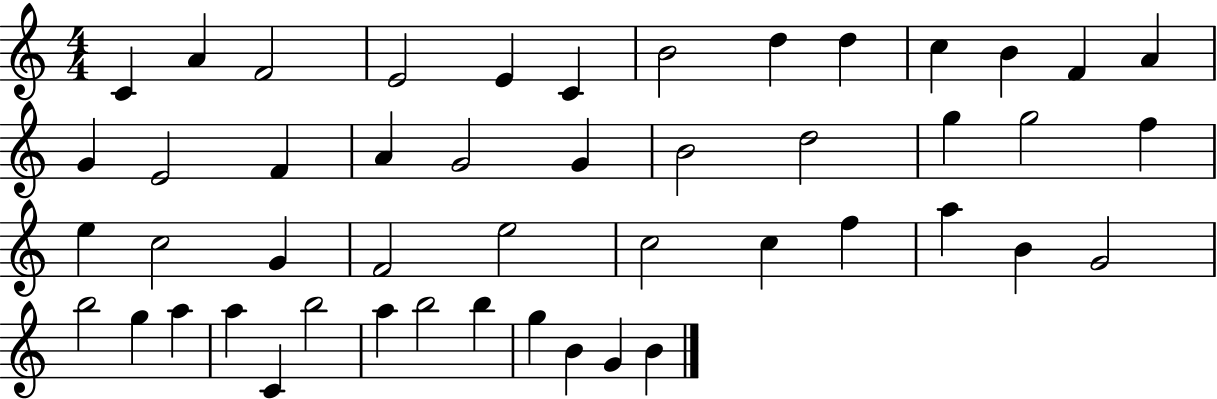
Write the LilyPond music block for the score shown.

{
  \clef treble
  \numericTimeSignature
  \time 4/4
  \key c \major
  c'4 a'4 f'2 | e'2 e'4 c'4 | b'2 d''4 d''4 | c''4 b'4 f'4 a'4 | \break g'4 e'2 f'4 | a'4 g'2 g'4 | b'2 d''2 | g''4 g''2 f''4 | \break e''4 c''2 g'4 | f'2 e''2 | c''2 c''4 f''4 | a''4 b'4 g'2 | \break b''2 g''4 a''4 | a''4 c'4 b''2 | a''4 b''2 b''4 | g''4 b'4 g'4 b'4 | \break \bar "|."
}